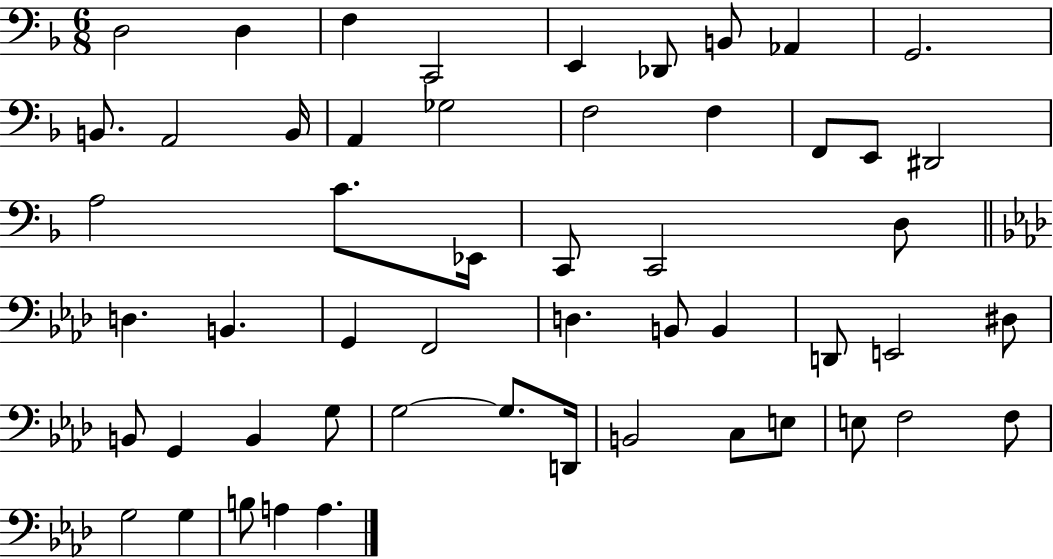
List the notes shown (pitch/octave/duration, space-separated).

D3/h D3/q F3/q C2/h E2/q Db2/e B2/e Ab2/q G2/h. B2/e. A2/h B2/s A2/q Gb3/h F3/h F3/q F2/e E2/e D#2/h A3/h C4/e. Eb2/s C2/e C2/h D3/e D3/q. B2/q. G2/q F2/h D3/q. B2/e B2/q D2/e E2/h D#3/e B2/e G2/q B2/q G3/e G3/h G3/e. D2/s B2/h C3/e E3/e E3/e F3/h F3/e G3/h G3/q B3/e A3/q A3/q.